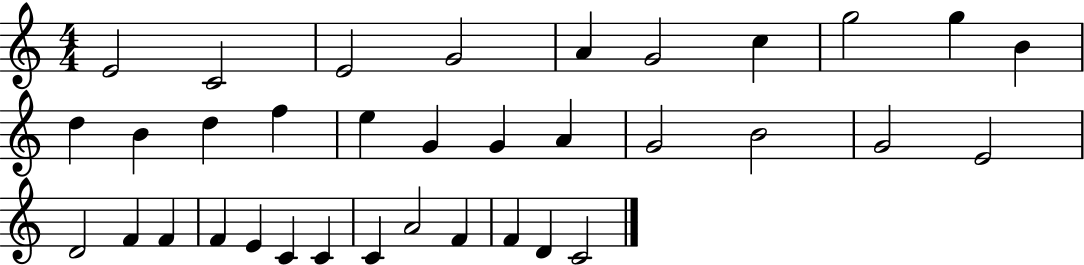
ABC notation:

X:1
T:
M:4/4
L:1/8
K:C
E4 C4 | E4 G4 | A2 G4 c2 | g4 g2 B2 |
d2 B2 d2 f2 | e2 G2 G2 A2 | G4 B4 | G4 E4 |
D4 F2 F2 | F2 E2 C2 C2 | C2 A4 F2 | F2 D2 C4 |]